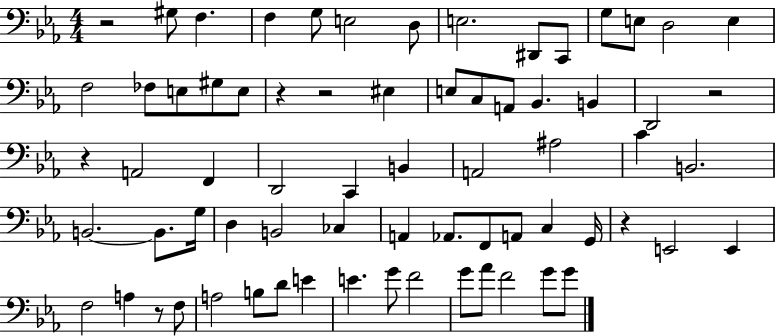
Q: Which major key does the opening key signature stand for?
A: Eb major